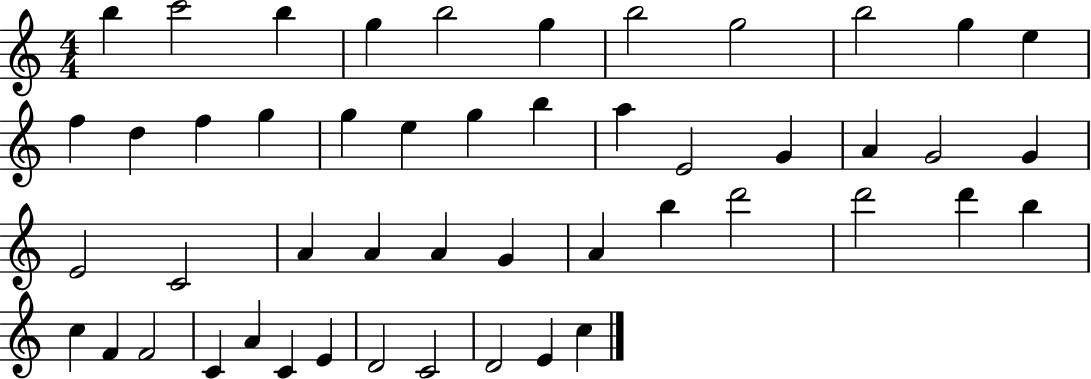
B5/q C6/h B5/q G5/q B5/h G5/q B5/h G5/h B5/h G5/q E5/q F5/q D5/q F5/q G5/q G5/q E5/q G5/q B5/q A5/q E4/h G4/q A4/q G4/h G4/q E4/h C4/h A4/q A4/q A4/q G4/q A4/q B5/q D6/h D6/h D6/q B5/q C5/q F4/q F4/h C4/q A4/q C4/q E4/q D4/h C4/h D4/h E4/q C5/q